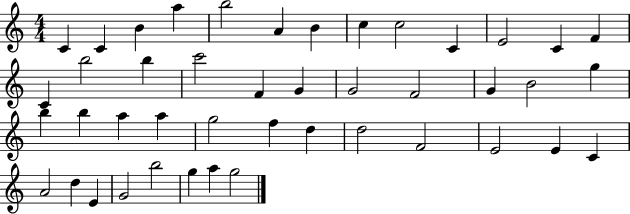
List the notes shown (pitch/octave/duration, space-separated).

C4/q C4/q B4/q A5/q B5/h A4/q B4/q C5/q C5/h C4/q E4/h C4/q F4/q C4/q B5/h B5/q C6/h F4/q G4/q G4/h F4/h G4/q B4/h G5/q B5/q B5/q A5/q A5/q G5/h F5/q D5/q D5/h F4/h E4/h E4/q C4/q A4/h D5/q E4/q G4/h B5/h G5/q A5/q G5/h